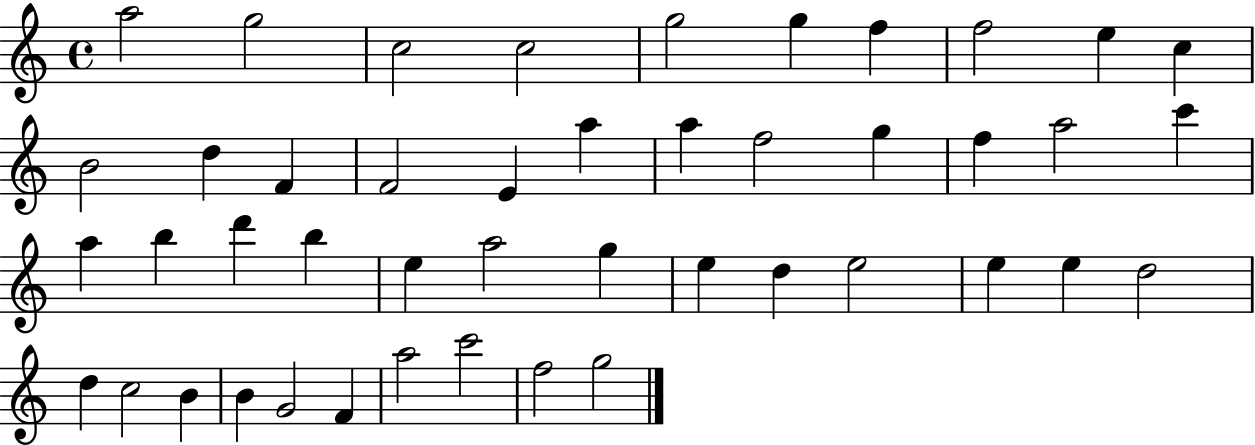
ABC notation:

X:1
T:
M:C
L:1/8
K:C
a4 g4 | c4 c4 | g4 g2 f2 | f4 e2 c2 |
B4 d2 F2 | F4 E2 a2 | a2 f4 g2 | f2 a4 c'2 |
a2 b2 d'2 b2 | e2 a4 g2 | e2 d2 e4 | e2 e2 d4 |
d2 c4 B2 | B2 G4 F2 | a4 c'4 | f4 g4 |]